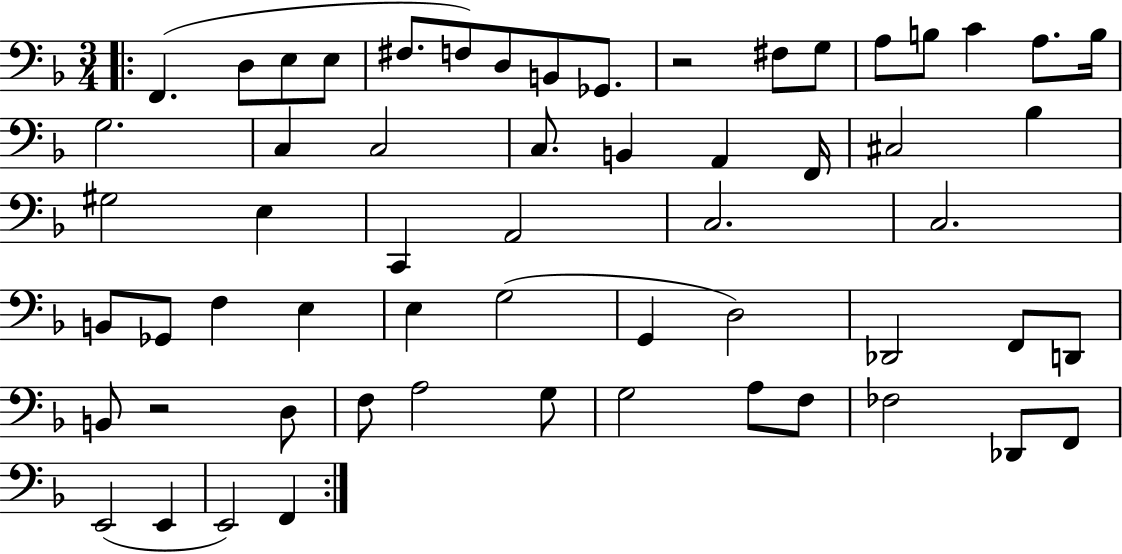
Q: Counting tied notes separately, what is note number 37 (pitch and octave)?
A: G3